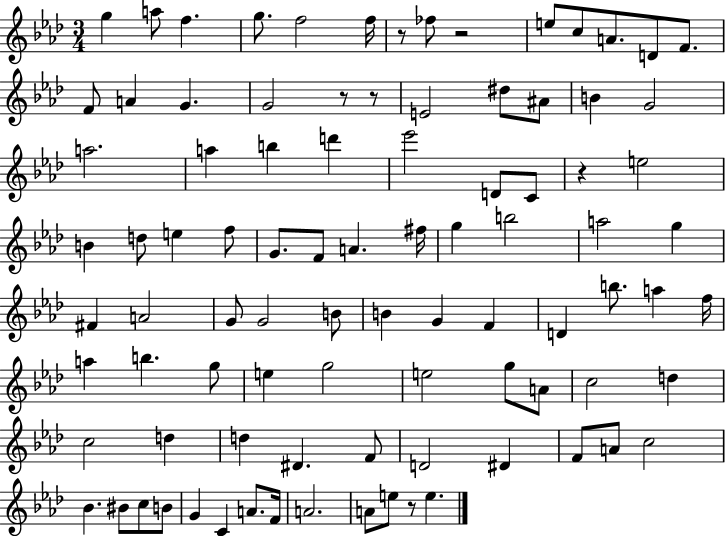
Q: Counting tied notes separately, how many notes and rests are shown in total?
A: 91